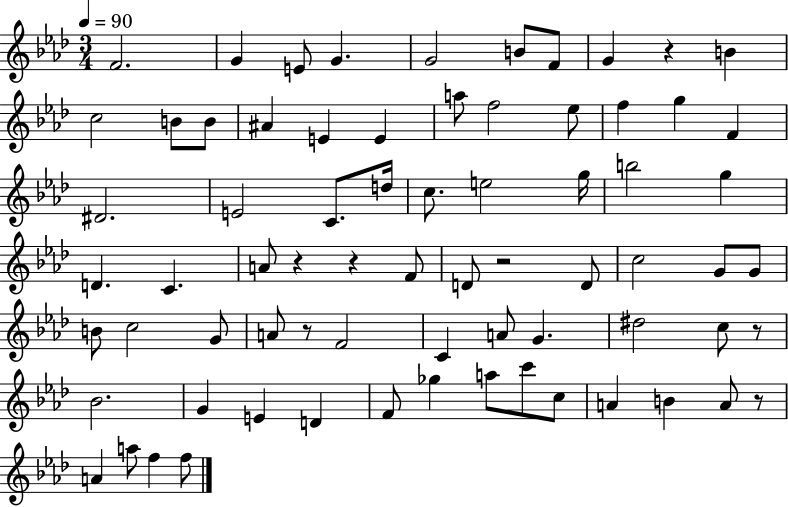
X:1
T:
M:3/4
L:1/8
Q:1/4=90
K:Ab
F6 | G2 =E G3 | G4 =B F | G2 z2 =B2 |
c4 =B =B | ^A2 =E2 =E2 | =a f4 e | f2 g2 F2 |
^D6 | =E4 C3/2 =d/2 | c3/2 =e4 g/2 | =b4 g2 |
=D3 C3 | =A z2 z2 F | =D z4 =D | c4 G G |
=B c4 G | =A z F4 | C2 =A G3 | ^d4 c z |
B6 | G2 =E2 =D2 | F _g2 =a c' c | =A2 =B2 =A z |
=A2 =a f2 f |]